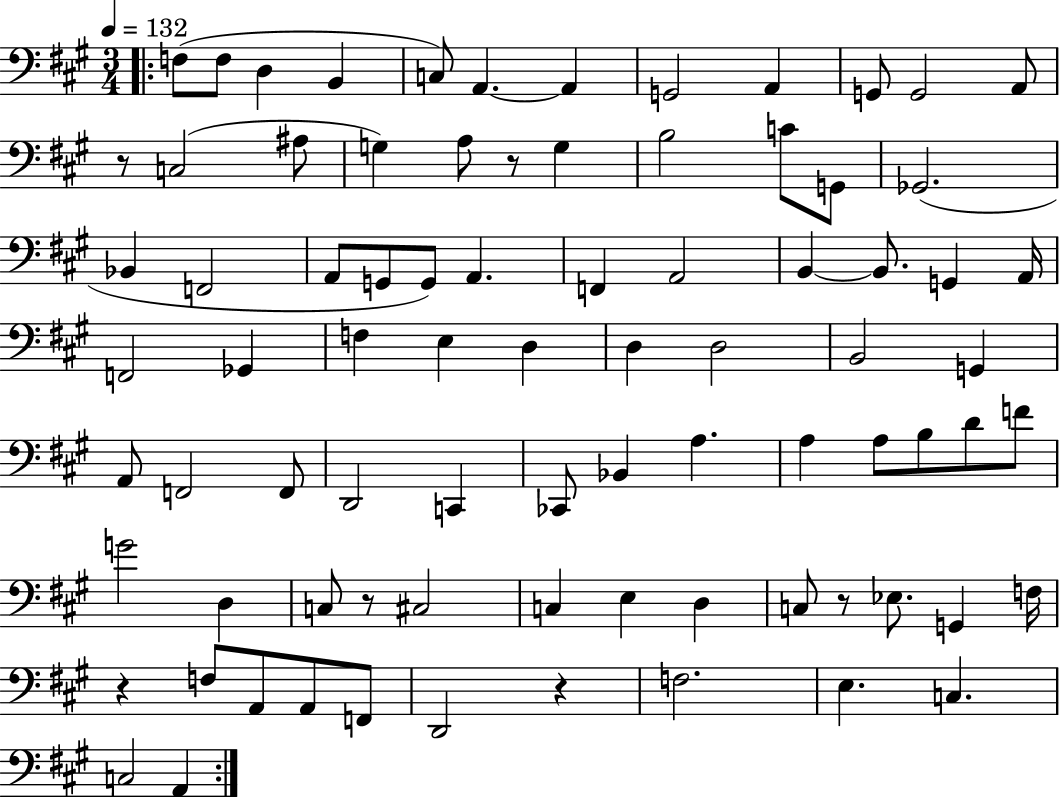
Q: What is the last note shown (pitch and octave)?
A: A2